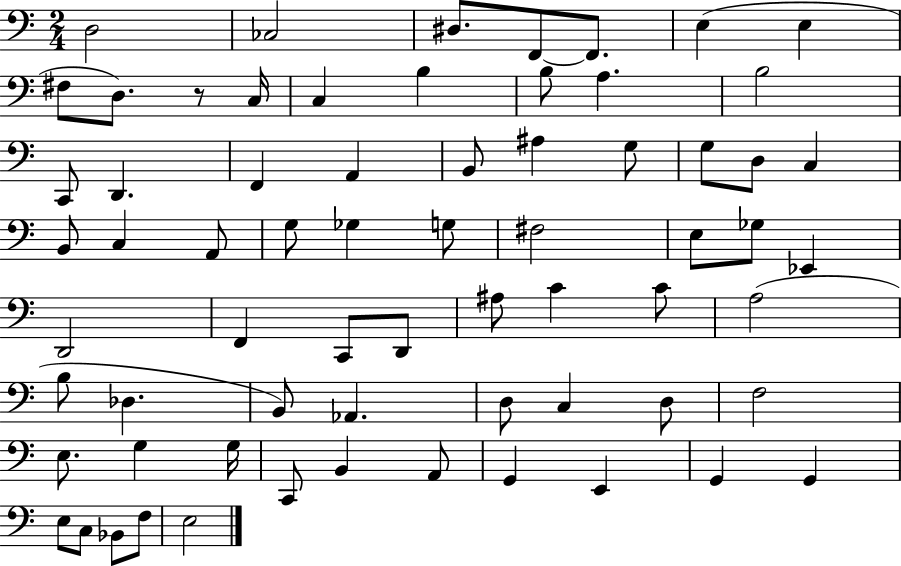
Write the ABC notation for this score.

X:1
T:
M:2/4
L:1/8
K:C clef=bass
D,4 | _C,4 | ^D,3/2 F,,- F,,3/2 | (E,2 E,2 |
^F, D,3/2) z C,/2 | C,2 B,2 | B, A,3 | B,4 |
C,, D,,3 | F,,2 A,,2 | B,, ^A,2 G, | G, D, C,2 |
B,, C,2 A,, | G, _G,2 =G, | ^F,4 | E, _G, _E,,2 |
D,,4 | F,,2 C,, D,, | ^A, C2 C | (A,4 |
B, _D,3 | B,,) _A,,3 | D, C,2 D, | F,4 |
E,3/2 G,2 G,/2 | C,, B,,2 A,, | G,,2 E,,2 | G,,2 G,,2 |
E, C, _B,, F, | E,4 |]